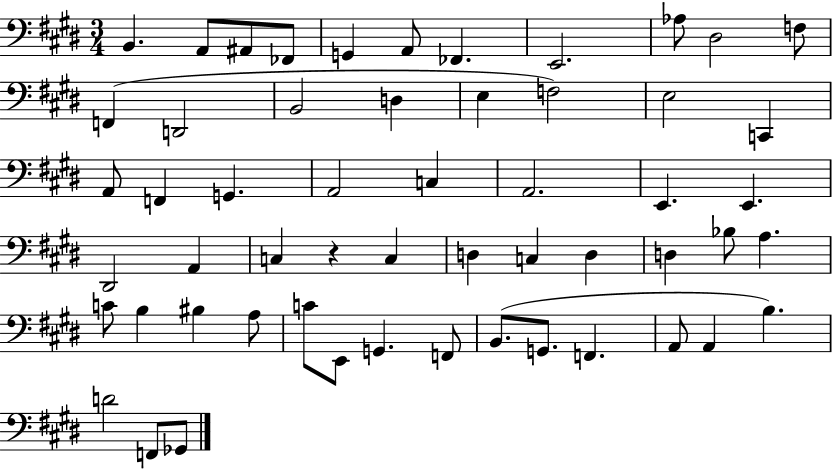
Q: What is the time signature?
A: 3/4